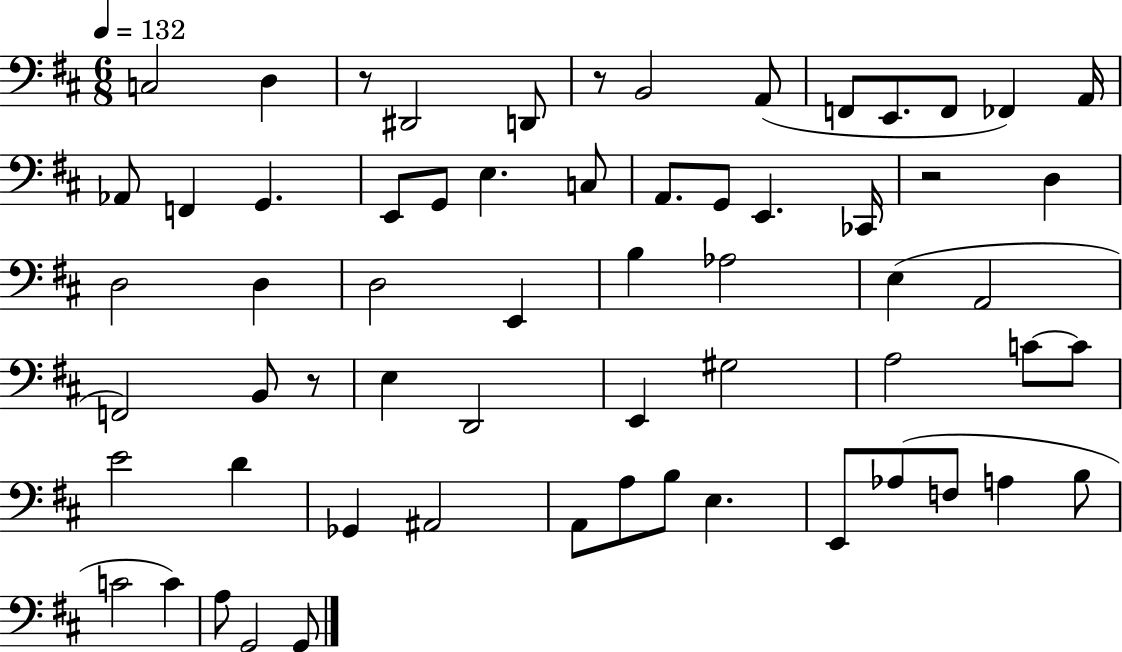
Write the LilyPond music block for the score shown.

{
  \clef bass
  \numericTimeSignature
  \time 6/8
  \key d \major
  \tempo 4 = 132
  c2 d4 | r8 dis,2 d,8 | r8 b,2 a,8( | f,8 e,8. f,8 fes,4) a,16 | \break aes,8 f,4 g,4. | e,8 g,8 e4. c8 | a,8. g,8 e,4. ces,16 | r2 d4 | \break d2 d4 | d2 e,4 | b4 aes2 | e4( a,2 | \break f,2) b,8 r8 | e4 d,2 | e,4 gis2 | a2 c'8~ c'8 | \break e'2 d'4 | ges,4 ais,2 | a,8 a8 b8 e4. | e,8 aes8( f8 a4 b8 | \break c'2 c'4) | a8 g,2 g,8 | \bar "|."
}